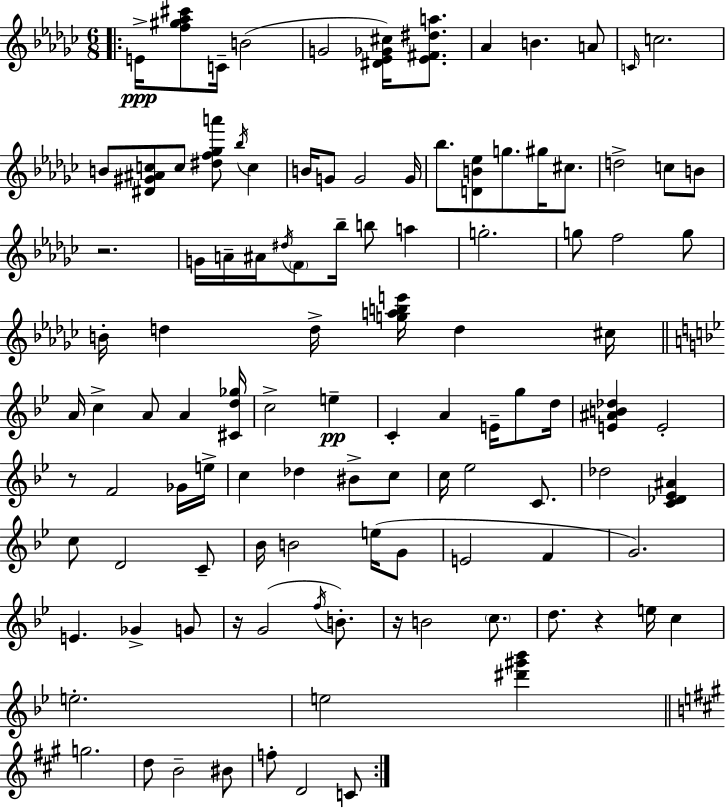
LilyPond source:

{
  \clef treble
  \numericTimeSignature
  \time 6/8
  \key ees \minor
  \repeat volta 2 { \bar ".|:" e'16->\ppp <f'' gis'' aes'' cis'''>8 c'16-- b'2( | g'2 <dis' ees' ges' cis''>16) <ees' fis' dis'' a''>8. | aes'4 b'4. a'8 | \grace { c'16 } c''2. | \break b'8 <dis' gis' ais' c''>8 c''8 <dis'' f'' ges'' a'''>8 \acciaccatura { bes''16 } c''4 | b'16 g'8 g'2 g'16 | bes''8. <d' b' ees''>8 g''8. gis''16 cis''8. | d''2-> c''8 b'8 | \break r2. | g'16 a'16-- ais'16 \acciaccatura { dis''16 } \parenthesize f'8 bes''16-- b''8 a''4 | g''2.-. | g''8 f''2 g''8 | \break b'16-. d''4 d''16-> <g'' a'' b'' e'''>16 d''4 cis''16 | \bar "||" \break \key bes \major a'16 c''4-> a'8 a'4 <cis' d'' ges''>16 | c''2-> e''4--\pp | c'4-. a'4 e'16-- g''8 d''16 | <e' ais' b' des''>4 e'2-. | \break r8 f'2 ges'16 e''16-> | c''4 des''4 bis'8-> c''8 | c''16 ees''2 c'8. | des''2 <c' des' ees' ais'>4 | \break c''8 d'2 c'8-- | bes'16 b'2 e''16( g'8 | e'2 f'4 | g'2.) | \break e'4. ges'4-> g'8 | r16 g'2( \acciaccatura { f''16 } b'8.-.) | r16 b'2 \parenthesize c''8. | d''8. r4 e''16 c''4 | \break e''2.-. | e''2 <dis''' gis''' bes'''>4 | \bar "||" \break \key a \major g''2. | d''8 b'2-- bis'8 | f''8-. d'2 c'8 | }
}